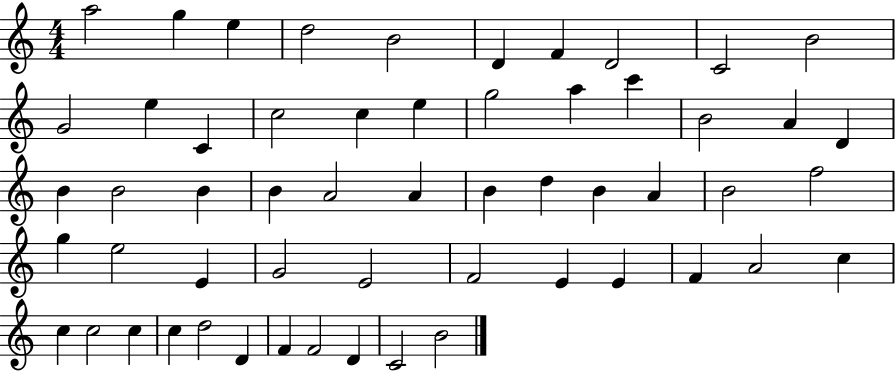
A5/h G5/q E5/q D5/h B4/h D4/q F4/q D4/h C4/h B4/h G4/h E5/q C4/q C5/h C5/q E5/q G5/h A5/q C6/q B4/h A4/q D4/q B4/q B4/h B4/q B4/q A4/h A4/q B4/q D5/q B4/q A4/q B4/h F5/h G5/q E5/h E4/q G4/h E4/h F4/h E4/q E4/q F4/q A4/h C5/q C5/q C5/h C5/q C5/q D5/h D4/q F4/q F4/h D4/q C4/h B4/h